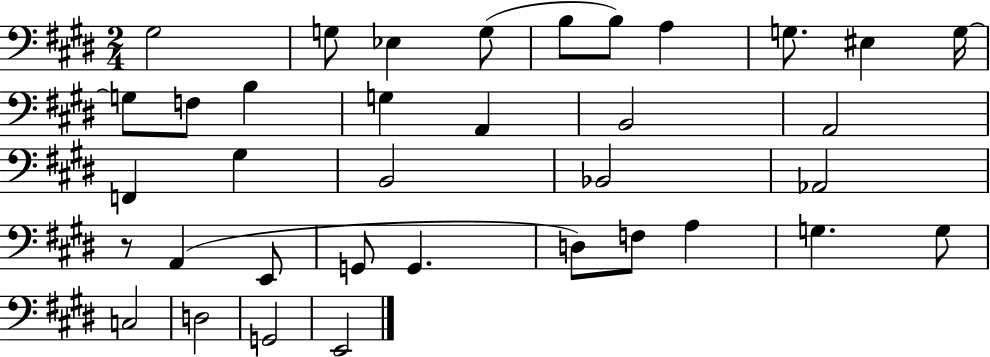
{
  \clef bass
  \numericTimeSignature
  \time 2/4
  \key e \major
  gis2 | g8 ees4 g8( | b8 b8) a4 | g8. eis4 g16~ | \break g8 f8 b4 | g4 a,4 | b,2 | a,2 | \break f,4 gis4 | b,2 | bes,2 | aes,2 | \break r8 a,4( e,8 | g,8 g,4. | d8) f8 a4 | g4. g8 | \break c2 | d2 | g,2 | e,2 | \break \bar "|."
}